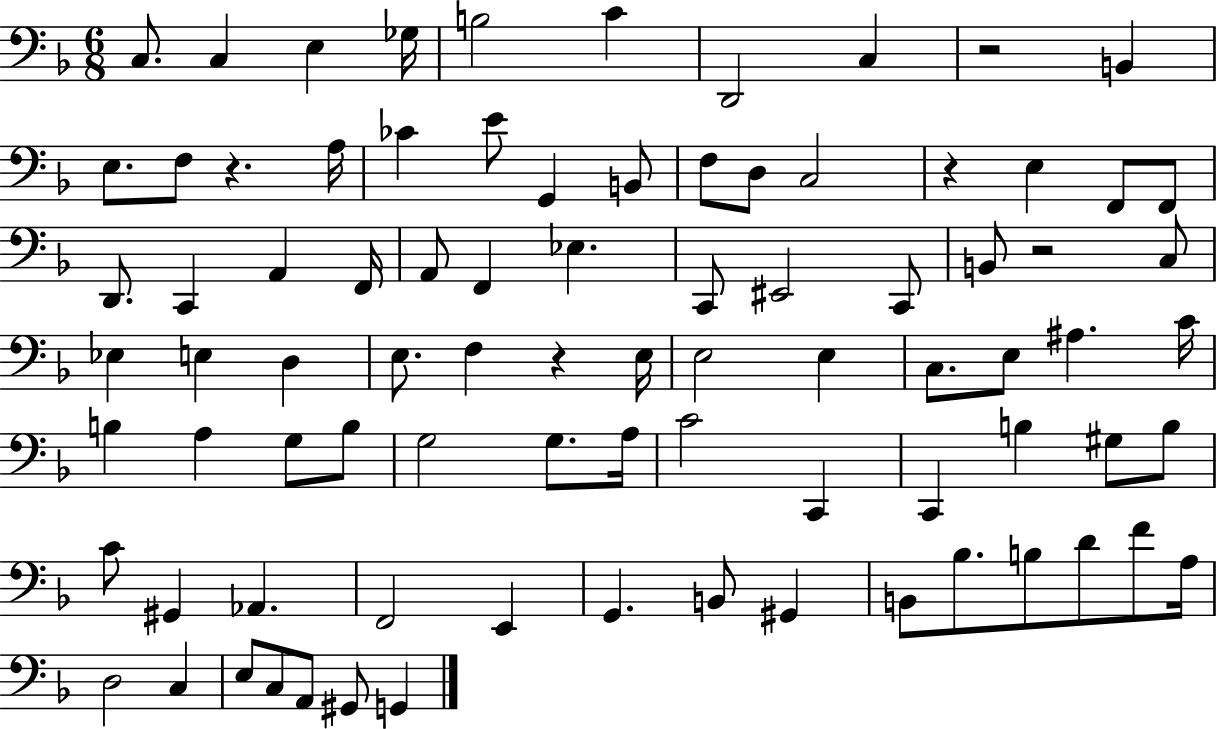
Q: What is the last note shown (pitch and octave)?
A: G2